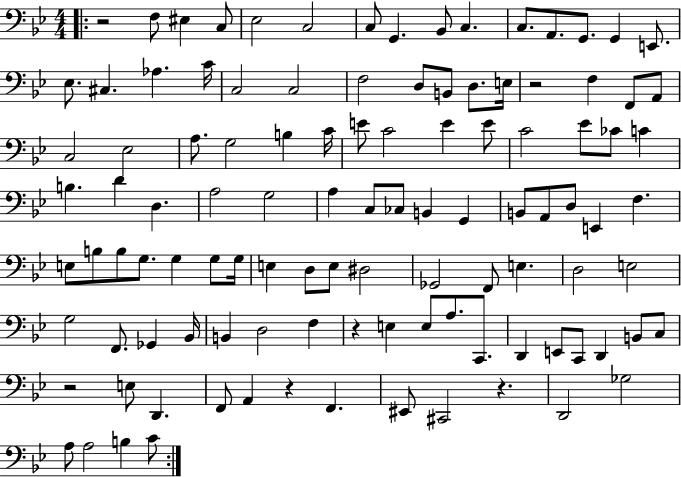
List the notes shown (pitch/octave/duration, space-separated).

R/h F3/e E#3/q C3/e Eb3/h C3/h C3/e G2/q. Bb2/e C3/q. C3/e. A2/e. G2/e. G2/q E2/e. Eb3/e. C#3/q. Ab3/q. C4/s C3/h C3/h F3/h D3/e B2/e D3/e. E3/s R/h F3/q F2/e A2/e C3/h Eb3/h A3/e. G3/h B3/q C4/s E4/e C4/h E4/q E4/e C4/h Eb4/e Cb4/e C4/q B3/q. D4/q D3/q. A3/h G3/h A3/q C3/e Cb3/e B2/q G2/q B2/e A2/e D3/e E2/q F3/q. E3/e B3/e B3/e G3/e. G3/q G3/e G3/s E3/q D3/e E3/e D#3/h Gb2/h F2/e E3/q. D3/h E3/h G3/h F2/e. Gb2/q Bb2/s B2/q D3/h F3/q R/q E3/q E3/e A3/e. C2/e. D2/q E2/e C2/e D2/q B2/e C3/e R/h E3/e D2/q. F2/e A2/q R/q F2/q. E#2/e C#2/h R/q. D2/h Gb3/h A3/e A3/h B3/q C4/e